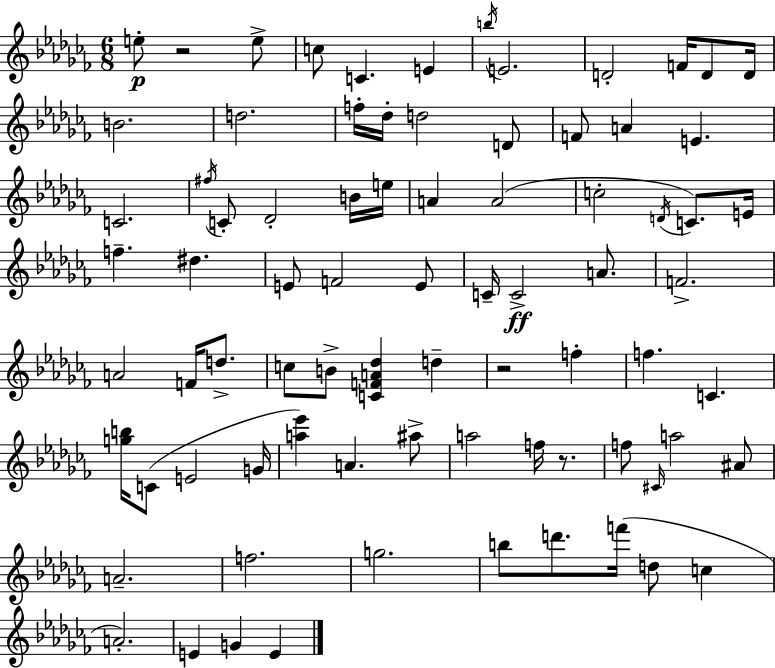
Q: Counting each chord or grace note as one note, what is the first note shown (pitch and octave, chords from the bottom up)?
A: E5